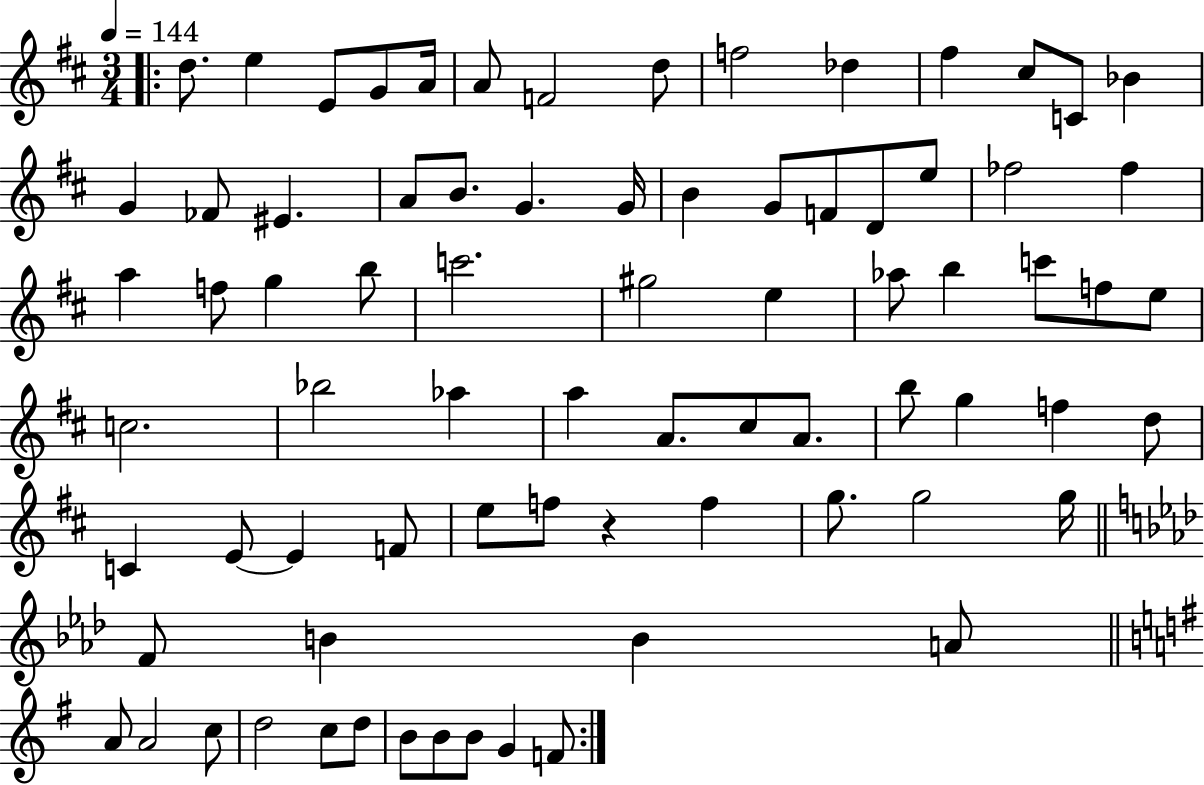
X:1
T:
M:3/4
L:1/8
Q:1/4=144
K:D
|: d3/2 e2 E G A/2 | A =F4 d | =f4 _d2 | f2 c =C _B2 |
G2 _F ^E3 | A B3/2 G3 G/2 | B2 G =F D e | _f4 _f2 |
a2 =f g2 b | =c'6 | ^g4 e2 | _a b2 =c' =f e |
=c6 | _b4 _a2 | a2 A3/2 c A3/2 | b g2 =f2 d |
=C2 E- E2 =F | e =f z2 =f2 | g3/2 g4 g/2 ||
K:Fm
F =B2 =B2 =A ||
K:G
A A4 c | d4 c d | B B B G2 =F :|